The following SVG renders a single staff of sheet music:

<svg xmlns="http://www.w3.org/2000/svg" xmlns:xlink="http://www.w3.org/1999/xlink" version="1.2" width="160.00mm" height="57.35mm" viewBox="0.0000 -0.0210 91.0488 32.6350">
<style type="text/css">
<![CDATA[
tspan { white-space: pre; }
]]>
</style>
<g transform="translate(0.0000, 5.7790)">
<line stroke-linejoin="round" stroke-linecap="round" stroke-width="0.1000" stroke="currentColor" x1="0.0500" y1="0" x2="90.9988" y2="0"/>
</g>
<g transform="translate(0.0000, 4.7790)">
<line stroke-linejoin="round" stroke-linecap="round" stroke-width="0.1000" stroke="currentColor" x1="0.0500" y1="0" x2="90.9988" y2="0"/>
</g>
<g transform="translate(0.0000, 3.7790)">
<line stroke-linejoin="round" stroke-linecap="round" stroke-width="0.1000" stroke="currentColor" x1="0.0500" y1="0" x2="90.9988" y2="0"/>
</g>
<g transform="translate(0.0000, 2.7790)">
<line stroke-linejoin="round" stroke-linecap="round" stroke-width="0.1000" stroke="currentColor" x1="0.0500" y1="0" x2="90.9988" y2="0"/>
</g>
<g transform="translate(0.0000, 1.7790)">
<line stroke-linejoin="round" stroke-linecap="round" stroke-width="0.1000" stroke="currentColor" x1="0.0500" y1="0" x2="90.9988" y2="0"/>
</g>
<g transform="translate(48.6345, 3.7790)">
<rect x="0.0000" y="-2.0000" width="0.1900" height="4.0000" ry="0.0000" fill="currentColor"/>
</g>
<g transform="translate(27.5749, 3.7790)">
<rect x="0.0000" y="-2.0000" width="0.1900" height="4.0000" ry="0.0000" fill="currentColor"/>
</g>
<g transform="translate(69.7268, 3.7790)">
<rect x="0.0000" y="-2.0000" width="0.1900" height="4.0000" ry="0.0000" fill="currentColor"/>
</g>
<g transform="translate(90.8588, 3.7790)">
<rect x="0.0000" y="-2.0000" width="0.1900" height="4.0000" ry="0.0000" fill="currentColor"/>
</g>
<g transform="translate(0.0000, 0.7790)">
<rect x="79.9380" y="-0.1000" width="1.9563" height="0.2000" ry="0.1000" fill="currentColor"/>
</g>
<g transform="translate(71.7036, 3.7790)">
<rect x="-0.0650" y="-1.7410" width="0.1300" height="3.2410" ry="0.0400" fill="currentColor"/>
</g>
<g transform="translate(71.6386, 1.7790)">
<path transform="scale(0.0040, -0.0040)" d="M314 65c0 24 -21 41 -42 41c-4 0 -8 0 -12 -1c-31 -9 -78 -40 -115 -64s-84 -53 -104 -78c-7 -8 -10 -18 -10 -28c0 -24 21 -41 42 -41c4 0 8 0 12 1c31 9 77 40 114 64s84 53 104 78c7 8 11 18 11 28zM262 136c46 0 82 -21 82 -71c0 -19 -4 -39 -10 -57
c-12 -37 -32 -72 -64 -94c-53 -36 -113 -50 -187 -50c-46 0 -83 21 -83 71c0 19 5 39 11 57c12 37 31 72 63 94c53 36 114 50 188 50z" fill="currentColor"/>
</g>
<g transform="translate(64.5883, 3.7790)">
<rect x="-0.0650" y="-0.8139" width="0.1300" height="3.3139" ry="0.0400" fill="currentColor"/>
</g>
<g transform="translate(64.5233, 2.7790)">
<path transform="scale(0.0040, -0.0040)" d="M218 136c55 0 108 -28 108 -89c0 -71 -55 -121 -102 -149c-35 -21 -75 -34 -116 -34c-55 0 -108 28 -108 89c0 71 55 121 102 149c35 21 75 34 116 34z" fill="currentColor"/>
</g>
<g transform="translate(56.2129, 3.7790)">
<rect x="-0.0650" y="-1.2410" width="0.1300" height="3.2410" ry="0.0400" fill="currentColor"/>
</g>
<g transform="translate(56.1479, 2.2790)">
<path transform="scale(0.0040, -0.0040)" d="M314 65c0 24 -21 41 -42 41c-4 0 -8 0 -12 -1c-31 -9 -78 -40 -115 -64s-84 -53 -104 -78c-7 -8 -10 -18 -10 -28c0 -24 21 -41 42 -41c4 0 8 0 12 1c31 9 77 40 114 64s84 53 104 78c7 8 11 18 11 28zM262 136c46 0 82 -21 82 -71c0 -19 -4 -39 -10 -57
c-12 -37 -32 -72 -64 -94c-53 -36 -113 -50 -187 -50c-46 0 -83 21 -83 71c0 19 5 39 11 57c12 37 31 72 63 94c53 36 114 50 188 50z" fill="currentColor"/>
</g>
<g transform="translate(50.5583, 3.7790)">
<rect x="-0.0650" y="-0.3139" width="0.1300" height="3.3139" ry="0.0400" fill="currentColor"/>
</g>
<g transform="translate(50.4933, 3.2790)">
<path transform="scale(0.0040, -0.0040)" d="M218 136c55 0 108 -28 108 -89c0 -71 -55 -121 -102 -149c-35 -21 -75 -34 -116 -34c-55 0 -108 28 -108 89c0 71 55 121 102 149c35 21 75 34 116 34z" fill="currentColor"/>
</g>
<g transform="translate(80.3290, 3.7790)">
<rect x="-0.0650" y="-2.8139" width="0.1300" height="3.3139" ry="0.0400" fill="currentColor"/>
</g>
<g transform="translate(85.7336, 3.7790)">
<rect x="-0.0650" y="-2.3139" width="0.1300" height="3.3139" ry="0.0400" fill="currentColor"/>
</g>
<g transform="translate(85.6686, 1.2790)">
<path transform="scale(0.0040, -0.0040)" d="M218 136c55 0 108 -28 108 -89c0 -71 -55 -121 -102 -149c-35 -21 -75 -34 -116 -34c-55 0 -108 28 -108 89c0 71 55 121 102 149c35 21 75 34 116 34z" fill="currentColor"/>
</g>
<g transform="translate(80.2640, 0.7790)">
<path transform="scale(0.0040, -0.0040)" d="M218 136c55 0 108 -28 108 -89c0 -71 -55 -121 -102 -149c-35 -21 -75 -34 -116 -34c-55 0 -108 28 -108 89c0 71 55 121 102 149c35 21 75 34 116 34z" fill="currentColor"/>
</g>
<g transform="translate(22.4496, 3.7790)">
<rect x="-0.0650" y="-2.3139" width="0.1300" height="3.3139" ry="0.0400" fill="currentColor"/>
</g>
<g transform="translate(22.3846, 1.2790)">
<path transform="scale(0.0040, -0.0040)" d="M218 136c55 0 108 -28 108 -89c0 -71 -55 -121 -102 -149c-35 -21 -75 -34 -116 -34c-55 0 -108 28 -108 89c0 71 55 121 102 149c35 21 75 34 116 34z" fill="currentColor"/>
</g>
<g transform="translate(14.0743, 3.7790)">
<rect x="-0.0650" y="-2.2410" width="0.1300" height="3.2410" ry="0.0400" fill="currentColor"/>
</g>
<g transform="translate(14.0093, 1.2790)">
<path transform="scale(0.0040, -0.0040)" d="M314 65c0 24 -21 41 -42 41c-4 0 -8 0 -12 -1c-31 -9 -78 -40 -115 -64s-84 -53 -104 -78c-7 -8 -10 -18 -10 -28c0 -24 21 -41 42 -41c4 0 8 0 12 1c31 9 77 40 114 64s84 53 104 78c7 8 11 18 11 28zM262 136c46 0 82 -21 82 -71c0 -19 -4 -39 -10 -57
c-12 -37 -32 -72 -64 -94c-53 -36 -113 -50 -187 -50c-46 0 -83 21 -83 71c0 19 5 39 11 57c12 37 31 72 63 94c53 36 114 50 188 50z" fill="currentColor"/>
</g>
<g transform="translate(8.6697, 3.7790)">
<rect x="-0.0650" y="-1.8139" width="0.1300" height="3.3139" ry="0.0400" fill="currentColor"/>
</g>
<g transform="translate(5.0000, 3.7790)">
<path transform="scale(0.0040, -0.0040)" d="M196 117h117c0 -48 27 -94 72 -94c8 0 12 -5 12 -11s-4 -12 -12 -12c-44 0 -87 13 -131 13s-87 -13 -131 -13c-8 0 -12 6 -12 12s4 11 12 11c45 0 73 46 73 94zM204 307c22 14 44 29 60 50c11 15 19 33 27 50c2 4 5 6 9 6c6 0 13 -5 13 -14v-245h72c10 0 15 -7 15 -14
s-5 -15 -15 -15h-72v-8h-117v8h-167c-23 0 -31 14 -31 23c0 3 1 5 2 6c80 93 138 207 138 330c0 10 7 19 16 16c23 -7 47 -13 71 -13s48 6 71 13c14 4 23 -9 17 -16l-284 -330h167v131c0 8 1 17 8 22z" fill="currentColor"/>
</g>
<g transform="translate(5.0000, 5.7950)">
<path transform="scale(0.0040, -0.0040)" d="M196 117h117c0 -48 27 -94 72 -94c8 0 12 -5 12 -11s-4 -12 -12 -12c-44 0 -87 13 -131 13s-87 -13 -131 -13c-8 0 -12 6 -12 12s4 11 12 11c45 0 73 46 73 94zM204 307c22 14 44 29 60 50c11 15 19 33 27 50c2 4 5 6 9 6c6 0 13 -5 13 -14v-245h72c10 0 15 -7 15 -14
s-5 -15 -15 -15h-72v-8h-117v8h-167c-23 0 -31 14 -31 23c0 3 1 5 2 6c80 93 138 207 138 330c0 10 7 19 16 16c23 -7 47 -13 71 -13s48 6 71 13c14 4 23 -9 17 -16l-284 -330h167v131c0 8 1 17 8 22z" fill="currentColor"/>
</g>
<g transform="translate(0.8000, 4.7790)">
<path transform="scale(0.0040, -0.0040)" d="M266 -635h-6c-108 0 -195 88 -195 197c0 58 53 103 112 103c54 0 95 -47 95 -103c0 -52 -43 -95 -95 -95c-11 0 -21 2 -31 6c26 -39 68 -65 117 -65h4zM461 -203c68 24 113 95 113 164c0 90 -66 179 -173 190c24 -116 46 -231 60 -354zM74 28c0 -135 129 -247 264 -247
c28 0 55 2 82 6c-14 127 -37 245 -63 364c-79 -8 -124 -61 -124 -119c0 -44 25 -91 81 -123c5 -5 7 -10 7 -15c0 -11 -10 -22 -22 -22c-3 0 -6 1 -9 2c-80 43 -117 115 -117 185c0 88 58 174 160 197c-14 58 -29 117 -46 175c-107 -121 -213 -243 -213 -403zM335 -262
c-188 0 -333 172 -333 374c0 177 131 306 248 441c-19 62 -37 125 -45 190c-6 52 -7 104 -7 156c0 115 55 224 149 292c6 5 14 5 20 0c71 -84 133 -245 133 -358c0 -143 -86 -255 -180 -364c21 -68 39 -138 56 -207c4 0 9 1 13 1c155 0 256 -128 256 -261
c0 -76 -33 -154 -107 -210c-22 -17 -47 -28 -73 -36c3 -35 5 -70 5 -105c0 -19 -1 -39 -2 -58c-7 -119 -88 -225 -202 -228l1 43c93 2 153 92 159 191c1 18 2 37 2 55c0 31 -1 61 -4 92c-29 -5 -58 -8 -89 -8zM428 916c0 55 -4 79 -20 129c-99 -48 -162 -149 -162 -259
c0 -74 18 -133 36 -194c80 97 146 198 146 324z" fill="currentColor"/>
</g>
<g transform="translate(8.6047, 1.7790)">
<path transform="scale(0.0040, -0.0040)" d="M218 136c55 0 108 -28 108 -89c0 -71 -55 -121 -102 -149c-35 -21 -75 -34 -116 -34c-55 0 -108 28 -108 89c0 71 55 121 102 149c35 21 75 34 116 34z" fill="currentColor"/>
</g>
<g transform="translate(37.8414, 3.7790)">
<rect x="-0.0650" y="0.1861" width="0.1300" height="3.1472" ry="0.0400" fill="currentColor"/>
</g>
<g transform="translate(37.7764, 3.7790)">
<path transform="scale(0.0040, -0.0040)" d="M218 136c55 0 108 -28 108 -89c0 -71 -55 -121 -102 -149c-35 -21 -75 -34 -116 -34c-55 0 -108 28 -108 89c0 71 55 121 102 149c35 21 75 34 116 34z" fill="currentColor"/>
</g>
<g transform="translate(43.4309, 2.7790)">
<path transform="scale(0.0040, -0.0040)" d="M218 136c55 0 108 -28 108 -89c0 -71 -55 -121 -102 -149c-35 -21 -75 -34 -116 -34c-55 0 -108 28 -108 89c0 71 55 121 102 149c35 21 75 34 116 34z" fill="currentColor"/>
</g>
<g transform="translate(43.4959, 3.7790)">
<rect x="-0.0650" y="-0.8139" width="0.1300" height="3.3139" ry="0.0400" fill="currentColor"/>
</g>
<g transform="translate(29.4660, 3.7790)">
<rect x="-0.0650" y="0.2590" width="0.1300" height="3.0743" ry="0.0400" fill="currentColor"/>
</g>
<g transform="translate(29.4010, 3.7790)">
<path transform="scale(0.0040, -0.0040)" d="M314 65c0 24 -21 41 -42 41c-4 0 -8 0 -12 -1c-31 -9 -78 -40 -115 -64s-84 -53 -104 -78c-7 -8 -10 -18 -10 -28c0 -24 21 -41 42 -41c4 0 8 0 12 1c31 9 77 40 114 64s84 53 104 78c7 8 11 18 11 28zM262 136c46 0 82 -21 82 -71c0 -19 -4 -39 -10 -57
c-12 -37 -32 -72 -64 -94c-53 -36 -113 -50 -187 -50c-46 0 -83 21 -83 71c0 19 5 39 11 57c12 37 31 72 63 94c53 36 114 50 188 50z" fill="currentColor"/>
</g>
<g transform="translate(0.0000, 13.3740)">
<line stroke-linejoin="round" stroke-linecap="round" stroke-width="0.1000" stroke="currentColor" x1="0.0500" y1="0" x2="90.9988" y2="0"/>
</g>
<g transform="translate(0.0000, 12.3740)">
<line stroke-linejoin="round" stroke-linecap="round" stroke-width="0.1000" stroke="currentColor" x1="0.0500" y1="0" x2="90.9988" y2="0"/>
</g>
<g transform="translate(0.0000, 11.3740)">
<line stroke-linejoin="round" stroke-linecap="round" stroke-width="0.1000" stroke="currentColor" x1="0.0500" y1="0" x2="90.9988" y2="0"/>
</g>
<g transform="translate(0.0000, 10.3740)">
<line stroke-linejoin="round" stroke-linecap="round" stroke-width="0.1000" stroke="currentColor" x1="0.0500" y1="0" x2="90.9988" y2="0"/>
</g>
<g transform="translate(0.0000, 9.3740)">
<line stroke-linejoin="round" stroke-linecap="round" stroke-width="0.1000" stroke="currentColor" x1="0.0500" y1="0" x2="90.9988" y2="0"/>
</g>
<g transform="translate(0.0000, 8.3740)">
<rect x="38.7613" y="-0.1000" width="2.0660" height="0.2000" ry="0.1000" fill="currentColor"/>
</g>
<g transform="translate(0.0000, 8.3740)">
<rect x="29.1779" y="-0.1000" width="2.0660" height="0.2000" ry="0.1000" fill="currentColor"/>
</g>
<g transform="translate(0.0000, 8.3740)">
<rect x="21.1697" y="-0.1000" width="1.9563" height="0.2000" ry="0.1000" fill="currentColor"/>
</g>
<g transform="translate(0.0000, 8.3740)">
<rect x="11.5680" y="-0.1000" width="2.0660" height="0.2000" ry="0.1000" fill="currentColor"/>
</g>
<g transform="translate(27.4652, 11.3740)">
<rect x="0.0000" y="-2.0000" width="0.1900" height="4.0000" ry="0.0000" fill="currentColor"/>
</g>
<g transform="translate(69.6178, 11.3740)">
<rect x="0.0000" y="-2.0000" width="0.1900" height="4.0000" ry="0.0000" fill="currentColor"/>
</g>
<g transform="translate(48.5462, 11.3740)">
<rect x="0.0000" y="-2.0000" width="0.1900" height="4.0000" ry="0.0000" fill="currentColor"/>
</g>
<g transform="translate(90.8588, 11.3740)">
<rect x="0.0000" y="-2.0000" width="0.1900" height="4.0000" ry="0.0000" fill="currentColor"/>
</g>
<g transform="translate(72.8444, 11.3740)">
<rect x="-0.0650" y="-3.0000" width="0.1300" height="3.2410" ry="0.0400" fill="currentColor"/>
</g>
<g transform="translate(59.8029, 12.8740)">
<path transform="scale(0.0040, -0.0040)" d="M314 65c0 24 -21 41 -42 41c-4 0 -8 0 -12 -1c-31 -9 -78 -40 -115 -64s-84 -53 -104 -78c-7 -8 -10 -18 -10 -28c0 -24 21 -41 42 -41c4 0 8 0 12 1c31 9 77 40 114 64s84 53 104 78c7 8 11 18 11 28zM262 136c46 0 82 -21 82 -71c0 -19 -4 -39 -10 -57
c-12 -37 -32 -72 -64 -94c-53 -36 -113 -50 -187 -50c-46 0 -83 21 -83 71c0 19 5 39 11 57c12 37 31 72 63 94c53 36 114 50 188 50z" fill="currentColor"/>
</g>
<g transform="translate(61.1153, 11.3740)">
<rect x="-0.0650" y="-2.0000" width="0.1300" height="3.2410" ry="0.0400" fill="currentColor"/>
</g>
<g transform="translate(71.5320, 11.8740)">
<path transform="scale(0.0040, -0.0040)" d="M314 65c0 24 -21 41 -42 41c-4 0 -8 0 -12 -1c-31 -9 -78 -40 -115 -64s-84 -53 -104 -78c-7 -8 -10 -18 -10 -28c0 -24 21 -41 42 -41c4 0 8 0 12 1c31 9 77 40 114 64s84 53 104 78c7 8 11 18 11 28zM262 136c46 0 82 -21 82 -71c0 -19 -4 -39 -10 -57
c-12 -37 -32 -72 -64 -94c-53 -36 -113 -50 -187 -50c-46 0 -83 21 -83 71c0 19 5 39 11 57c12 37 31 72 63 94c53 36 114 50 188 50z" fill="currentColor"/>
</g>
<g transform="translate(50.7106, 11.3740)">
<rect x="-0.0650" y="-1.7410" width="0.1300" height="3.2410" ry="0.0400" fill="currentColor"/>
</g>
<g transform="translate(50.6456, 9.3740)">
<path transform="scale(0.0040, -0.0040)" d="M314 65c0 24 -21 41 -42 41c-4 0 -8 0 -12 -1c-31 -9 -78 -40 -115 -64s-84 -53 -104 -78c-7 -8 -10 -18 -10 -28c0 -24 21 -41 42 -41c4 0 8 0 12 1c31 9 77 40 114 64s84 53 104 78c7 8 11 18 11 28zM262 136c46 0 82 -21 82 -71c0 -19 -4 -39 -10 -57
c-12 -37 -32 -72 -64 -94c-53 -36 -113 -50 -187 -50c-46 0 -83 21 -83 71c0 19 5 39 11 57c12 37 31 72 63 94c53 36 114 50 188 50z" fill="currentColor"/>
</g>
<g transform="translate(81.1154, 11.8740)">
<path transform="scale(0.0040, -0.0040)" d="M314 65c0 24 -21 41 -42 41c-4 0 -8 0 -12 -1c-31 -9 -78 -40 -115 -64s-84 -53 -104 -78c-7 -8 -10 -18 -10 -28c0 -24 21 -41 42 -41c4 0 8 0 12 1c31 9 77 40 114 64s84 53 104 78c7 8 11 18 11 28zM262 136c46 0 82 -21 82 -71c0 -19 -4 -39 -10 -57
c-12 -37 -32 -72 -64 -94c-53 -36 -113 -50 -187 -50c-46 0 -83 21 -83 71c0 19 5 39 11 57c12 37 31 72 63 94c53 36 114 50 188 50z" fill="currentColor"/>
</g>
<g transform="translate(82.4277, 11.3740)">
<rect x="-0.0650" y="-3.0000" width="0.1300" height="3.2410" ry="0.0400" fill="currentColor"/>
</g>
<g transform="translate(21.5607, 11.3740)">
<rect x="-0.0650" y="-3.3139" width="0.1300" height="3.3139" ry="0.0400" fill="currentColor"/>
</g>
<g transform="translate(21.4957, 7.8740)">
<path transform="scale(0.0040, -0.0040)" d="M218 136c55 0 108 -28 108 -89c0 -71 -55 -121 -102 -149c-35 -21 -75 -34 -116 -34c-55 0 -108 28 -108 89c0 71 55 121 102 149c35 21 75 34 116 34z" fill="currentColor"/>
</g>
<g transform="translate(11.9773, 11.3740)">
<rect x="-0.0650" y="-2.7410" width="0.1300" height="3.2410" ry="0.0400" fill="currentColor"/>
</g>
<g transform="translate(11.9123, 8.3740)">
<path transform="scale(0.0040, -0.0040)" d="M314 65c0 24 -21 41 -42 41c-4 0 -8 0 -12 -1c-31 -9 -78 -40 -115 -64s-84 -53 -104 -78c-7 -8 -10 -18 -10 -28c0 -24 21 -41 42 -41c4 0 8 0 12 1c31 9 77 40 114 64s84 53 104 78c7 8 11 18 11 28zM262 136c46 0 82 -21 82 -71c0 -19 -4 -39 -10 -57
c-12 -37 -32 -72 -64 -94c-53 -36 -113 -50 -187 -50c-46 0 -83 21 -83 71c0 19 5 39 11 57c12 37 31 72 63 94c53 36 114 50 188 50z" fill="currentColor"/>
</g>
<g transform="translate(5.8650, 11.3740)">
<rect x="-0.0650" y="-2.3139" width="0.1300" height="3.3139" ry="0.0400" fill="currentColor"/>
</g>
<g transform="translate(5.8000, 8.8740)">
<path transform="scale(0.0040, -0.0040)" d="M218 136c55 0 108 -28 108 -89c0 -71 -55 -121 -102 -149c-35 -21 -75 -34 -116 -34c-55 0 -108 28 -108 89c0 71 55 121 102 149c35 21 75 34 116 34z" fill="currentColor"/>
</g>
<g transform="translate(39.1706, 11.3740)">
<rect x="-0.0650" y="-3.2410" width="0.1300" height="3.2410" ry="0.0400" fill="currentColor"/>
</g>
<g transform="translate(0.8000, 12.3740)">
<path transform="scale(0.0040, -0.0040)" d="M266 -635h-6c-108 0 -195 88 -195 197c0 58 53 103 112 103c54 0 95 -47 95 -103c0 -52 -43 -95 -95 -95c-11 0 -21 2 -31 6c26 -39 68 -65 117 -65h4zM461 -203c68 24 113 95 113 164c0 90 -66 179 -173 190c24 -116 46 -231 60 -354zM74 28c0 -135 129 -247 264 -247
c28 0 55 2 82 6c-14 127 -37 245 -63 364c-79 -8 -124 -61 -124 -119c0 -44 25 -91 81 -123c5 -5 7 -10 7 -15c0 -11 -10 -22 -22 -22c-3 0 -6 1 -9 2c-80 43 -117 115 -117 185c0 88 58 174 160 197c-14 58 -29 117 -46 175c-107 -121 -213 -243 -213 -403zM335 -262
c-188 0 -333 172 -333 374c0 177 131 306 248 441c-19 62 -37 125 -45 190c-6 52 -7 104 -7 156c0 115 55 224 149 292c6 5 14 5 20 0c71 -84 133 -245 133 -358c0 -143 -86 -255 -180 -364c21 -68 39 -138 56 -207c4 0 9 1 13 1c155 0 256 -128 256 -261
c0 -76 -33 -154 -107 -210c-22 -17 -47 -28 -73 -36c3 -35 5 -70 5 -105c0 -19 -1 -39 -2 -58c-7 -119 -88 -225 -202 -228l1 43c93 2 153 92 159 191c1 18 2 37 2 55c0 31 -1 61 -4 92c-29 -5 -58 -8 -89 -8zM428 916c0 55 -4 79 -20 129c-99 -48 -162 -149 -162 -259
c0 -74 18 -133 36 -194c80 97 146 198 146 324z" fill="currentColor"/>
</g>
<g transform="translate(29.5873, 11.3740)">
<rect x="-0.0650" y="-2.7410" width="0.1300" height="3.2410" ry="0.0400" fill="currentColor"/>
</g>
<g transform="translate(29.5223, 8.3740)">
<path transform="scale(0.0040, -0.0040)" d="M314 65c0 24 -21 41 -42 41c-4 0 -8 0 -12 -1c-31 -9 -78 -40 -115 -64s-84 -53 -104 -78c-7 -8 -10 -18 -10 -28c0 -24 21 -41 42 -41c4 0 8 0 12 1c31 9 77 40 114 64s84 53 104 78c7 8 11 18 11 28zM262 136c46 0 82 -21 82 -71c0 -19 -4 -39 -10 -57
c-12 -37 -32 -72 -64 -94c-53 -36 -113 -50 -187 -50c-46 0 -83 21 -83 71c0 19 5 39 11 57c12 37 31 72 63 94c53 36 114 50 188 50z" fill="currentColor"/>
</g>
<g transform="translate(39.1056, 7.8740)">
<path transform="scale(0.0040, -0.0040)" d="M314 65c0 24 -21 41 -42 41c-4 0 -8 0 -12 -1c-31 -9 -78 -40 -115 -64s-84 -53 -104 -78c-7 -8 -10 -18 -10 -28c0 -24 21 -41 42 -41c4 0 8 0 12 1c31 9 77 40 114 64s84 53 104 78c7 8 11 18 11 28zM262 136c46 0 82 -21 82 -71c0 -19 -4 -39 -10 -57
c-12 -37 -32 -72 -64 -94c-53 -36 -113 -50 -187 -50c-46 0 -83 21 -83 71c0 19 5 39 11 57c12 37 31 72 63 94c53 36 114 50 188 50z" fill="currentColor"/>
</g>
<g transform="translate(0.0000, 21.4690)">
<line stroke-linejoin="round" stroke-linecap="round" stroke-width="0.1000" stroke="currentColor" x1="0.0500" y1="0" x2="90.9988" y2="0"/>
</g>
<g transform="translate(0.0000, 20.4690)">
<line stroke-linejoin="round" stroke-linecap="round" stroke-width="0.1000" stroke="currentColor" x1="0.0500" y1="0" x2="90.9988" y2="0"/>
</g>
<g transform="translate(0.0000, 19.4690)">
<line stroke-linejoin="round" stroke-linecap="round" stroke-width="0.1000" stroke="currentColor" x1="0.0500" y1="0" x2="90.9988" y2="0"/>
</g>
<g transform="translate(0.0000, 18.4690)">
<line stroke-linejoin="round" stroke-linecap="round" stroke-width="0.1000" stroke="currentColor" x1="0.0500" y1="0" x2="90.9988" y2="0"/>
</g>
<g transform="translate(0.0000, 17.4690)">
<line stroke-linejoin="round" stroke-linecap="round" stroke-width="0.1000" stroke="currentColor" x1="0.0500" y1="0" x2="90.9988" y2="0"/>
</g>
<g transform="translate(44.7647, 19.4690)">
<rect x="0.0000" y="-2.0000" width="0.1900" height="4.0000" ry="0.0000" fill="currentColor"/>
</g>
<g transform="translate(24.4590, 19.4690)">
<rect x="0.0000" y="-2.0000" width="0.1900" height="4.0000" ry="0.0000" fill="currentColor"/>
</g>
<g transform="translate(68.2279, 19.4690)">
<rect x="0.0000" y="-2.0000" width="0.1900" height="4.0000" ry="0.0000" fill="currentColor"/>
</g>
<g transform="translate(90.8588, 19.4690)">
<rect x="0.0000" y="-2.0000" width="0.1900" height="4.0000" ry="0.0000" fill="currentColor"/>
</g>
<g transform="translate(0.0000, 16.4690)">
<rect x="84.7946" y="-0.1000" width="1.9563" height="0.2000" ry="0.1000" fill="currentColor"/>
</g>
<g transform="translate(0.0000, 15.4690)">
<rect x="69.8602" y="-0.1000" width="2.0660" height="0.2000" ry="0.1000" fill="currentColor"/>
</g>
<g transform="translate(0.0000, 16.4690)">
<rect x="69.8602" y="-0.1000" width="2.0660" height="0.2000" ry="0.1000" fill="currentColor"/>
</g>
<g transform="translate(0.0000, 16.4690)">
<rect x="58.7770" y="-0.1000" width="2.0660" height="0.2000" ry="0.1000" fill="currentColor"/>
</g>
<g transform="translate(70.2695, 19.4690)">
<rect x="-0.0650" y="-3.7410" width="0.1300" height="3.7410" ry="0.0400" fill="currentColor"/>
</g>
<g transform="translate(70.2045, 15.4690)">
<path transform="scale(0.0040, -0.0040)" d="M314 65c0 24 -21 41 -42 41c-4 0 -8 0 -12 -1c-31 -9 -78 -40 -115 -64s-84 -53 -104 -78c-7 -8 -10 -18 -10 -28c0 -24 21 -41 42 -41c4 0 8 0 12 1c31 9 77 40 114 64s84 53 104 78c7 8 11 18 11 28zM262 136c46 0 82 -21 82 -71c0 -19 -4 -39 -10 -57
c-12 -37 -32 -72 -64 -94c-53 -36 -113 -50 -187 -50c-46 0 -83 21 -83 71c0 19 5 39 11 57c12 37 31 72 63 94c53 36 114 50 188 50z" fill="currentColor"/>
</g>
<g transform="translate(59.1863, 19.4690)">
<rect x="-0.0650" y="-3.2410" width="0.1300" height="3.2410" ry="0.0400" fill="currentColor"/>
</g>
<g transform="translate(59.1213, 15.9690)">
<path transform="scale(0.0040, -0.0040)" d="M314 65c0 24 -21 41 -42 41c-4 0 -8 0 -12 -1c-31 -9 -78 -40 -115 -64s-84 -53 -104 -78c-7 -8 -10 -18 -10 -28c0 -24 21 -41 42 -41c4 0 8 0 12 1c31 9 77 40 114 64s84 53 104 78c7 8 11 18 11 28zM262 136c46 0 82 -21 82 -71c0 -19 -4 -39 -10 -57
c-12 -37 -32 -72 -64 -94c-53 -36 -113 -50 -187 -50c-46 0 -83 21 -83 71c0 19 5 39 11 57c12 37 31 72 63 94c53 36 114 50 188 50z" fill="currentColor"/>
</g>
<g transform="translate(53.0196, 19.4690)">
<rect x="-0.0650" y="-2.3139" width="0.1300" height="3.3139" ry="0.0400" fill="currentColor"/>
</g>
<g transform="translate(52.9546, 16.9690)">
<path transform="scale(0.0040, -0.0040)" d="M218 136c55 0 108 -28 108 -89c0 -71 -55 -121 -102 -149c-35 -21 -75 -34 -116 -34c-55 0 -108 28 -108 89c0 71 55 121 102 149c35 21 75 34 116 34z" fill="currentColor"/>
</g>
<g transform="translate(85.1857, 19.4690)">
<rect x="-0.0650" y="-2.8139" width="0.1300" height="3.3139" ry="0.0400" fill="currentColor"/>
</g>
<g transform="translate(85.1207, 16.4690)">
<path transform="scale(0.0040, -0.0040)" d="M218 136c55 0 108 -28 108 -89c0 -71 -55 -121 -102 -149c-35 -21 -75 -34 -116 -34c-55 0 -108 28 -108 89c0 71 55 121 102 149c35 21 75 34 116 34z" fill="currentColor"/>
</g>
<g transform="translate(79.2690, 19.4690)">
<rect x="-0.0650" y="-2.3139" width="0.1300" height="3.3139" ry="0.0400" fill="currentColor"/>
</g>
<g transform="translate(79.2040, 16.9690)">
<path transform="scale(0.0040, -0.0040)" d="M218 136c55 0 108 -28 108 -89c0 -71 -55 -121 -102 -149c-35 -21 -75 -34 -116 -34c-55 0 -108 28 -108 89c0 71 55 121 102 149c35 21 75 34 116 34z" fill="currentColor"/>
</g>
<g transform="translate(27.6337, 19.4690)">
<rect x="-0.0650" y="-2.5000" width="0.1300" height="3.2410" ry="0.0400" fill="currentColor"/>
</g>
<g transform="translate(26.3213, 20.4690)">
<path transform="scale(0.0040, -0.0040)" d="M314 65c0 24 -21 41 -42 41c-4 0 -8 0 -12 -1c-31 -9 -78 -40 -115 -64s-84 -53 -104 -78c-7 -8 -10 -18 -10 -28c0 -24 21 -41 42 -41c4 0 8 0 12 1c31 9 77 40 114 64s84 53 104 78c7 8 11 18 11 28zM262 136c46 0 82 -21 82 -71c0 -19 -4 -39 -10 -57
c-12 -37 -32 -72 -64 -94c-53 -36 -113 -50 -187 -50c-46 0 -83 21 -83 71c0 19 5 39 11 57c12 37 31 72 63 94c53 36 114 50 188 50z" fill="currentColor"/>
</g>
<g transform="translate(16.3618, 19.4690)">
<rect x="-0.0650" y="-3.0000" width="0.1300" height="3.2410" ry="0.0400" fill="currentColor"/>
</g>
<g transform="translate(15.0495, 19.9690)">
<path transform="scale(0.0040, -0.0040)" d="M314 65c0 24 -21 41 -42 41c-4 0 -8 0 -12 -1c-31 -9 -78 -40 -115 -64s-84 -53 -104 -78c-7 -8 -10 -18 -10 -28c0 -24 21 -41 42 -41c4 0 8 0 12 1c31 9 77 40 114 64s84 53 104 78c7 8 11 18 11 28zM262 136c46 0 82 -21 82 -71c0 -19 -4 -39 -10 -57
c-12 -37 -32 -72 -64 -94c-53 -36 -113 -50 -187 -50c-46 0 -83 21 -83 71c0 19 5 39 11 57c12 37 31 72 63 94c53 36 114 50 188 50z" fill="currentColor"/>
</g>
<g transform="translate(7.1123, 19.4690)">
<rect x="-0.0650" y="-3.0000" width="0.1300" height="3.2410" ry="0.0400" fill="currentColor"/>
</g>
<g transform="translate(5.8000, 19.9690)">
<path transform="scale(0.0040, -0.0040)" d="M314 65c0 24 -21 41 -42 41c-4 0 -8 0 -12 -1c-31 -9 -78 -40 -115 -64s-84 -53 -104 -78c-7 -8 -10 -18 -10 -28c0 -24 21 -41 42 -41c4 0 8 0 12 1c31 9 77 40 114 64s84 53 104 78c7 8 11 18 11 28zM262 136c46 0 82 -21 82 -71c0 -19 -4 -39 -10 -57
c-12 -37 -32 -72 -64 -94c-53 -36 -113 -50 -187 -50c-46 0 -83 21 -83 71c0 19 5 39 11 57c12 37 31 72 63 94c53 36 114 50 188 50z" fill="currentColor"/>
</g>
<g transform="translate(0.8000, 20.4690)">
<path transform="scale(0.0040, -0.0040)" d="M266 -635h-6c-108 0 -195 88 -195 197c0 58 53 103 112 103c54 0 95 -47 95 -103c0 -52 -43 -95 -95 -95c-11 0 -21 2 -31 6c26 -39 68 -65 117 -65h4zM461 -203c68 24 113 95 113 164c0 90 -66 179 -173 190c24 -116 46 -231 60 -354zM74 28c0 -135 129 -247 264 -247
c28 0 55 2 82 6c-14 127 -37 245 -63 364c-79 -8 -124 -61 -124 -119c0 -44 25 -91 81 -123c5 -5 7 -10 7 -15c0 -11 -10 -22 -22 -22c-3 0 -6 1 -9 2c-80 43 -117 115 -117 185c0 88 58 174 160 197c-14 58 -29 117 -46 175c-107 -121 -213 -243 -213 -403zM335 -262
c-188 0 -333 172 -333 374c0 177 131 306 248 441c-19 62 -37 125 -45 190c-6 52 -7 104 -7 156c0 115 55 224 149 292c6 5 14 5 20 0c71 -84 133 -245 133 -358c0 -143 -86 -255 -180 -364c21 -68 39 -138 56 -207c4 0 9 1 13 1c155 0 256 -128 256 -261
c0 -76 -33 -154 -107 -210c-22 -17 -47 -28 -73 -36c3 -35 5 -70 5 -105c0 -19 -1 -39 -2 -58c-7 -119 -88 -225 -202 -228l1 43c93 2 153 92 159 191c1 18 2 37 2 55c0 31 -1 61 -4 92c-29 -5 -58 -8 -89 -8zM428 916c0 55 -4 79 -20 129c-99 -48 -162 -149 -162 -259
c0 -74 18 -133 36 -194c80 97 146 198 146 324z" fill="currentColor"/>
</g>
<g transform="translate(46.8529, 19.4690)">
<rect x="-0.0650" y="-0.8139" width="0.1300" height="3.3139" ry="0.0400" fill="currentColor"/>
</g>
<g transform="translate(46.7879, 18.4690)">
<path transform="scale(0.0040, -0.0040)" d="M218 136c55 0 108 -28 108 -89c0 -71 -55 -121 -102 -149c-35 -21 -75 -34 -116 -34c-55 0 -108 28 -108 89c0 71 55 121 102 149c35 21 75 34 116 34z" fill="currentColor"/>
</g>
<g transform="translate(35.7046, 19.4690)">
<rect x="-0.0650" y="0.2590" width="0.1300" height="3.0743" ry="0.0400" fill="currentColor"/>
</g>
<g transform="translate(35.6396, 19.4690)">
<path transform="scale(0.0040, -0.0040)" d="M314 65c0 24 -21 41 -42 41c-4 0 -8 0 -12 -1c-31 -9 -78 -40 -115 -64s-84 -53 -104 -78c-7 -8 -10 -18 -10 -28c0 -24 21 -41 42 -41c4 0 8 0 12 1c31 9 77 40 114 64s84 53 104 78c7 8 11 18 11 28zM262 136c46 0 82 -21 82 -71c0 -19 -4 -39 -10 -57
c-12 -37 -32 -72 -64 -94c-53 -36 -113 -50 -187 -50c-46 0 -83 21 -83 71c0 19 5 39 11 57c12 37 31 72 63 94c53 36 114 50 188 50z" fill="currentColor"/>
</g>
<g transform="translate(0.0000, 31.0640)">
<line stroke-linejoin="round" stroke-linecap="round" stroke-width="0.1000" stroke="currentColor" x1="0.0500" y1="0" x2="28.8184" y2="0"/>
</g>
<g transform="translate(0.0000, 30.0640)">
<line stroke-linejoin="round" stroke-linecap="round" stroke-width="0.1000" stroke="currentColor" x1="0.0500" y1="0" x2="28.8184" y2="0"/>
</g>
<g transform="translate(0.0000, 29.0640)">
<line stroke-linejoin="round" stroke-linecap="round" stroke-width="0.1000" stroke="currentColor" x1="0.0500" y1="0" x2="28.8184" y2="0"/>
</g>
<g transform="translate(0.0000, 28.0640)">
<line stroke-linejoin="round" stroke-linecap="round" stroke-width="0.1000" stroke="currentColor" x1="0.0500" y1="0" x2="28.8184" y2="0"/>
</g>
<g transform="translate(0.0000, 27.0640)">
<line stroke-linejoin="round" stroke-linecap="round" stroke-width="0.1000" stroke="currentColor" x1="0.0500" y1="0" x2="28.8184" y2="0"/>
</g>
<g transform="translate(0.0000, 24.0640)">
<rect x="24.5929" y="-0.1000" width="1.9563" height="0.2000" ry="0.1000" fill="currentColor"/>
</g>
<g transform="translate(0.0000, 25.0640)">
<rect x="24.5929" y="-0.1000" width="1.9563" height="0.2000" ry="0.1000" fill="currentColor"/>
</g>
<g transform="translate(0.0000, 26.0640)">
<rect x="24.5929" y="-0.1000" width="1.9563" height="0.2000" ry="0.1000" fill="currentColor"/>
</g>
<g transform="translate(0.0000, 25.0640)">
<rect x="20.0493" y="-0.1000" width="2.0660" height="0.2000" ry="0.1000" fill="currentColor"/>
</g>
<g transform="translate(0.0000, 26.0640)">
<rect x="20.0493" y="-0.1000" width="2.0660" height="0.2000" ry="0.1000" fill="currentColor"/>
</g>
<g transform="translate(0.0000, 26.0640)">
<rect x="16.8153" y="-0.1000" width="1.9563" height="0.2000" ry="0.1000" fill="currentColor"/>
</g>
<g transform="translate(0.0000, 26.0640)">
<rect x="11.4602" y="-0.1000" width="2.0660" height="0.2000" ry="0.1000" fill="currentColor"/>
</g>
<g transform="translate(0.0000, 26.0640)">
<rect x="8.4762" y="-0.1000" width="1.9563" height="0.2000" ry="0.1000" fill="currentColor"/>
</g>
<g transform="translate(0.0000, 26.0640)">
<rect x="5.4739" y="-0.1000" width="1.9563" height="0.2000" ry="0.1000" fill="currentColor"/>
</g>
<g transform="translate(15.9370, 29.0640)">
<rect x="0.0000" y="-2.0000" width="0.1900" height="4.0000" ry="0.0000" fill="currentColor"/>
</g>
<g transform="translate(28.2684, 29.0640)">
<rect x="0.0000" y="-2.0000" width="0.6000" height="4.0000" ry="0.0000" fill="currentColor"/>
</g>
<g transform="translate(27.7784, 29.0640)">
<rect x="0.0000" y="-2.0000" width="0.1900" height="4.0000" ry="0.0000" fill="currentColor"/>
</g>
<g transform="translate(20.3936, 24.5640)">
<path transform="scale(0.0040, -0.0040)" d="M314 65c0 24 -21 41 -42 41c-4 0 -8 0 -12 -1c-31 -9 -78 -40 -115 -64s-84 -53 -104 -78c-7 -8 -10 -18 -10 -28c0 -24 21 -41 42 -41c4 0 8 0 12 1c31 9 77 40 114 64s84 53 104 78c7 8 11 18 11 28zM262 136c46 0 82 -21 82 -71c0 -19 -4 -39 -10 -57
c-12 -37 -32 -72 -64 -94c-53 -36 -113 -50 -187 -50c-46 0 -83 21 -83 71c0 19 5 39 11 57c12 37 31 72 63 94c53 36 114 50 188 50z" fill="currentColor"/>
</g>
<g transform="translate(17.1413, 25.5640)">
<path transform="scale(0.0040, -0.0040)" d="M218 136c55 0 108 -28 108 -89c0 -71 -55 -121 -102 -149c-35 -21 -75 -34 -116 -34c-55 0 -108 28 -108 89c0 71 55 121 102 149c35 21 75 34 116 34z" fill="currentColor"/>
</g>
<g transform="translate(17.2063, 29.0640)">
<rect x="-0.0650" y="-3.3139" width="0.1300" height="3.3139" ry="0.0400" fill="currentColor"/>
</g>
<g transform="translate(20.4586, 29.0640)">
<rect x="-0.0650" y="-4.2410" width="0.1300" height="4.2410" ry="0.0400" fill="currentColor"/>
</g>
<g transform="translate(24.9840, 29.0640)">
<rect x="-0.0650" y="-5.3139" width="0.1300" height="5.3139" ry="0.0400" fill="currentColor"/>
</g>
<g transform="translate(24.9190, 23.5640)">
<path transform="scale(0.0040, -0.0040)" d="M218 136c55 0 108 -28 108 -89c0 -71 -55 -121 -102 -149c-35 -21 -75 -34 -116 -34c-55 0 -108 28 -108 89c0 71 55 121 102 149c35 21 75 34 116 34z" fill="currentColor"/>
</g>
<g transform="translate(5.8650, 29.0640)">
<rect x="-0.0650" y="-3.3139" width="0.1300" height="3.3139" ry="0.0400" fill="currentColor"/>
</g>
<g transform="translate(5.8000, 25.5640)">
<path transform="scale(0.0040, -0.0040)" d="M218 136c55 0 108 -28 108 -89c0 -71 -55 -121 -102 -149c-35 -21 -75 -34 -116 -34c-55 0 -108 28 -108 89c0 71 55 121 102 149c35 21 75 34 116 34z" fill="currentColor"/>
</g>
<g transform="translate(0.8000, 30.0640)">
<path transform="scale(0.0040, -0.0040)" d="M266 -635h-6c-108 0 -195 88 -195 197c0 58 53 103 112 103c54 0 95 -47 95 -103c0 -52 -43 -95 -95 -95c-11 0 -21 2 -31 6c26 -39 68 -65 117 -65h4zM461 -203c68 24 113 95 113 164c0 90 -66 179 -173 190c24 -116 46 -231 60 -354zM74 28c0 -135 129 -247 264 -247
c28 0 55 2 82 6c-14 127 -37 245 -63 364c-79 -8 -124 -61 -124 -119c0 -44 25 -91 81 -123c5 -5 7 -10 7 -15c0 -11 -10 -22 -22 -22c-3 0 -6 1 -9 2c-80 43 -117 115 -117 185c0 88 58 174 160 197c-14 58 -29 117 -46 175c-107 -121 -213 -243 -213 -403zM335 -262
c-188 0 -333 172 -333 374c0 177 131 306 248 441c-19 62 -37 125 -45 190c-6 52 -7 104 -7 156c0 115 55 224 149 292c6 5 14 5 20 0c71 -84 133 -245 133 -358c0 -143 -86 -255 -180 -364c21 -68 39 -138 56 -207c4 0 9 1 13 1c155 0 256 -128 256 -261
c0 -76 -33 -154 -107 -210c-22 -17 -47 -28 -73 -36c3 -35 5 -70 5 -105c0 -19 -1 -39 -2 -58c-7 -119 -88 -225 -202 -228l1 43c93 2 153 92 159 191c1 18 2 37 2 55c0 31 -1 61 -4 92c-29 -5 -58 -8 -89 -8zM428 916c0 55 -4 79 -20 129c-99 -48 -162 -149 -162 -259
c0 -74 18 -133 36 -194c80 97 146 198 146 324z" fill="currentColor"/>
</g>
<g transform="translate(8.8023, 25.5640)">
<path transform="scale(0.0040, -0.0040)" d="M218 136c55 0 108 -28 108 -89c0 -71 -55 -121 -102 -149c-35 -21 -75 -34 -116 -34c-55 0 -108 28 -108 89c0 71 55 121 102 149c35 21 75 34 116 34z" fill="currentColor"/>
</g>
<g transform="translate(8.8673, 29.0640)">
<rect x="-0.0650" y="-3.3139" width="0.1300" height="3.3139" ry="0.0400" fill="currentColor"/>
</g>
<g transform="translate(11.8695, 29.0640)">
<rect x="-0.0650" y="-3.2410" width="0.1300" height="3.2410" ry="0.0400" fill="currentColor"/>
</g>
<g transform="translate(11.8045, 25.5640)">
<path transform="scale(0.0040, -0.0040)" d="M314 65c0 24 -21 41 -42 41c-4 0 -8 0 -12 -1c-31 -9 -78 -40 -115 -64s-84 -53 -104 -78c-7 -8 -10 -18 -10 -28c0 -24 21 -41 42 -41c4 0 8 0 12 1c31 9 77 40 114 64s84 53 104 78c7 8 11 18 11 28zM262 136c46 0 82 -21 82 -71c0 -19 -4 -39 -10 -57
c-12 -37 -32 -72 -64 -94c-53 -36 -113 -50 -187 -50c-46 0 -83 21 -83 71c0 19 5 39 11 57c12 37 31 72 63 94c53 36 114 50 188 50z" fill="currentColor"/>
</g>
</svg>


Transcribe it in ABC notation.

X:1
T:
M:4/4
L:1/8
K:C
f2 g4 g2 | B4 B2 d2 | c2 e4 d2 | f4 a2 g2 |
g2 a4 b2 | a4 b4 | f4 F4 | A4 A4 |
A4 A4 | G4 B4 | d2 g2 b4 | c'4 g2 a2 |
b2 b2 b4 | b2 d'4 f'2 |]